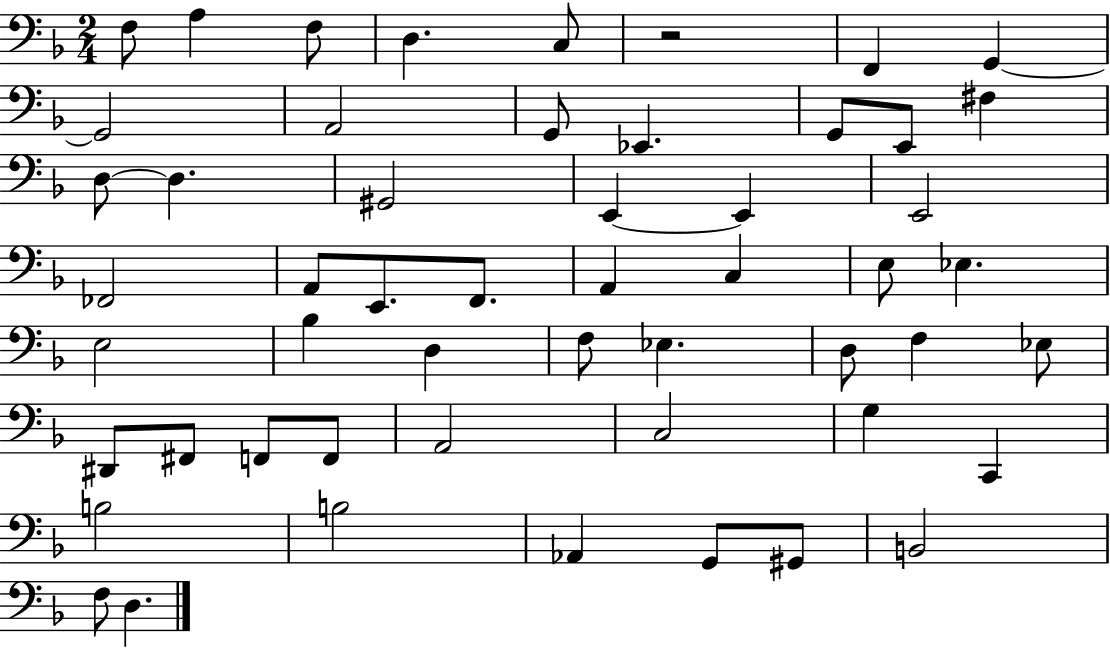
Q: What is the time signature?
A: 2/4